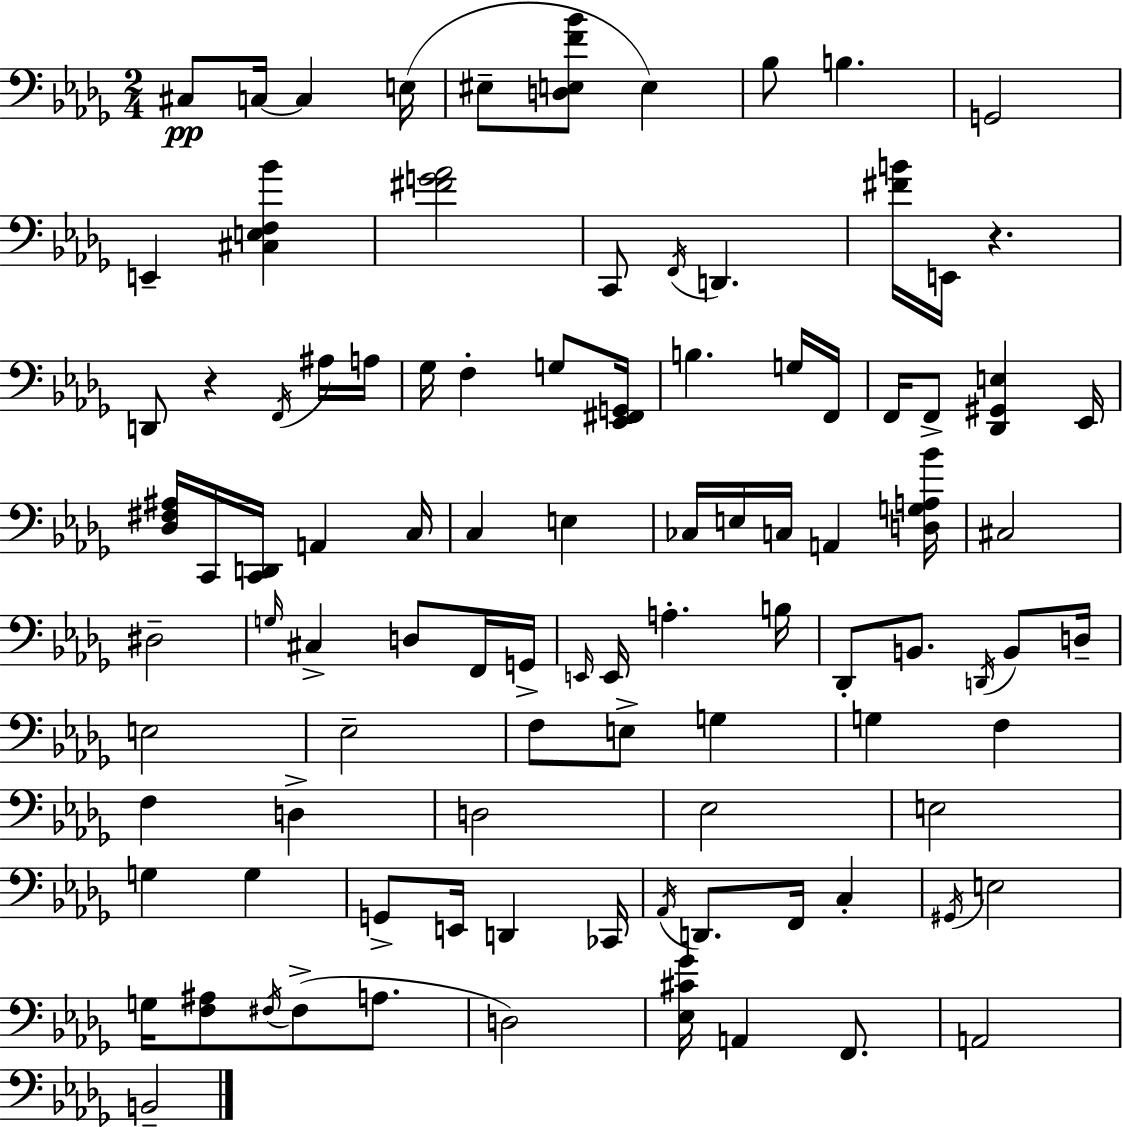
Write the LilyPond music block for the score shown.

{
  \clef bass
  \numericTimeSignature
  \time 2/4
  \key bes \minor
  cis8\pp c16~ c4 e16( | eis8-- <d e f' bes'>8 e4) | bes8 b4. | g,2 | \break e,4-- <cis e f bes'>4 | <fis' g' aes'>2 | c,8 \acciaccatura { f,16 } d,4. | <fis' b'>16 e,16 r4. | \break d,8 r4 \acciaccatura { f,16 } ais16 a16 | ges16 f4-. g8 <ees, fis, g,>16 | b4. g16 f,16 | f,16 f,8-> <des, gis, e>4 ees,16 | \break <des fis ais>16 c,16 <c, d,>16 a,4 c16 | c4 e4 | ces16 e16 c16 a,4 <d g a bes'>16 | cis2 | \break dis2-- | \grace { g16 } cis4-> d8 f,16 g,16-> | \grace { e,16 } e,16 a4.-. b16 | des,8-. b,8. \acciaccatura { d,16 } b,8 d16-- | \break e2 | ees2-- | f8 e8-> g4 | g4 f4 | \break f4 d4-> | d2 | ees2 | e2 | \break g4 g4 | g,8-> e,16 d,4 ces,16 | \acciaccatura { aes,16 } d,8. f,16 c4-. | \acciaccatura { gis,16 } e2 | \break g16 <f ais>8 \acciaccatura { fis16 }( fis8-> a8. | d2) | <ees cis' ges'>16 a,4 f,8. | a,2 | \break b,2-- | \bar "|."
}